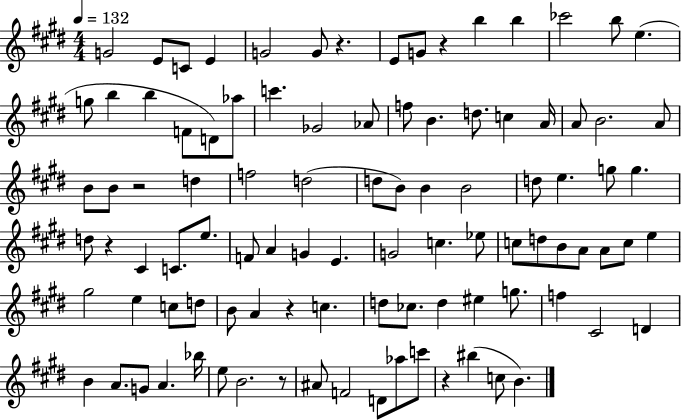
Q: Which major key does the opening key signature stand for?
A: E major